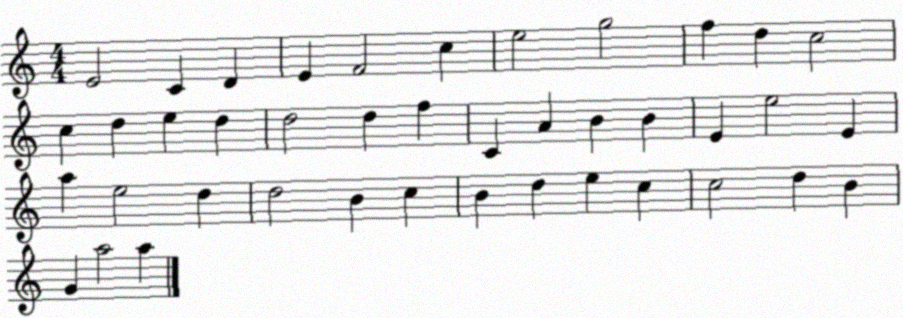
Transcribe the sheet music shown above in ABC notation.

X:1
T:
M:4/4
L:1/8
K:C
E4 C2 D2 | E2 F4 c2 | e4 g4 | f2 d2 c4 |
c2 d2 e2 d2 | d4 d2 f2 | C2 A2 B2 B2 | E2 e4 E2 |
a2 e4 d2 | d4 B2 c2 | B2 d2 e2 c2 | c4 d2 B2 |
G2 a4 a2 |]